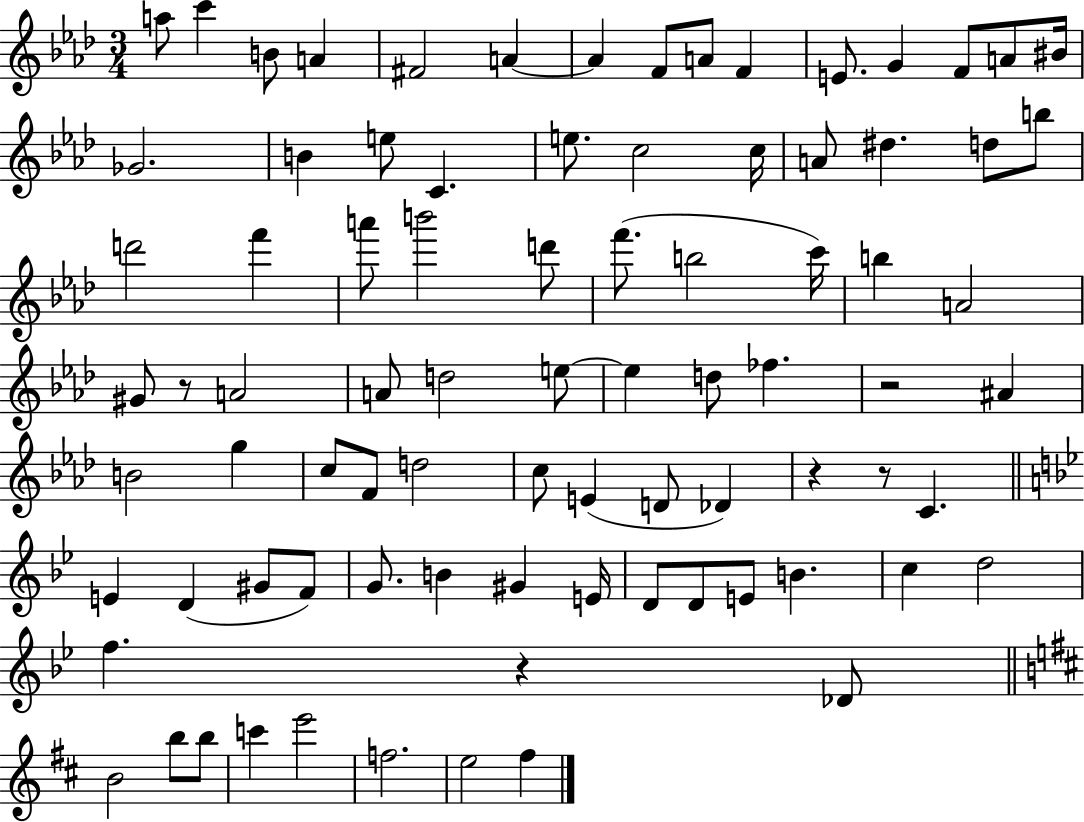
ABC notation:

X:1
T:
M:3/4
L:1/8
K:Ab
=a c'2 =B =A2 | ^F4 =A2- | =A2 F =A F2 | =E3/2 G2 F =A ^B/2 |
_G6 | =B2 =e C3 | =e3/2 c4 c/2 | =A ^d3 =d =b |
=d'4 f'2 | =a' =b'4 =d' | (f'3/2 =b4 c'/2) | =b2 =A4 |
^G z =A4 | =A =d4 =e- | =e2 =d _f3 | z4 ^A2 |
=B4 g2 | c F =d4 | c (=E2 =D _D2) | z2 z C3 ||
K:Gm
=E2 (D2 ^G F) | G3/2 =B2 ^G2 =E/2 | D D =E =B3 | c2 d4 |
f3 z2 _D ||
K:D
B4 b b | =c'2 e'4 | =f6 | e4 f2 |]